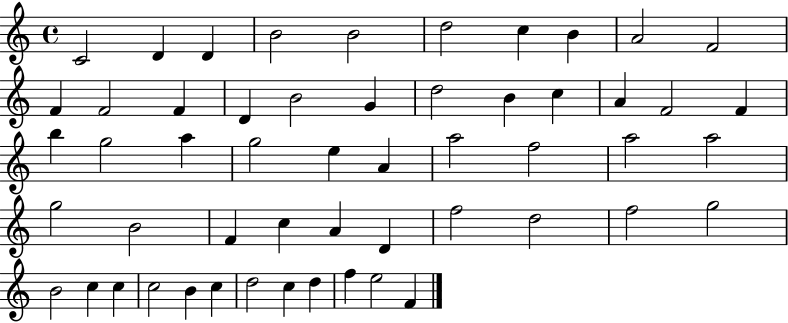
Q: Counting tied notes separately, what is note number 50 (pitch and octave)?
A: C5